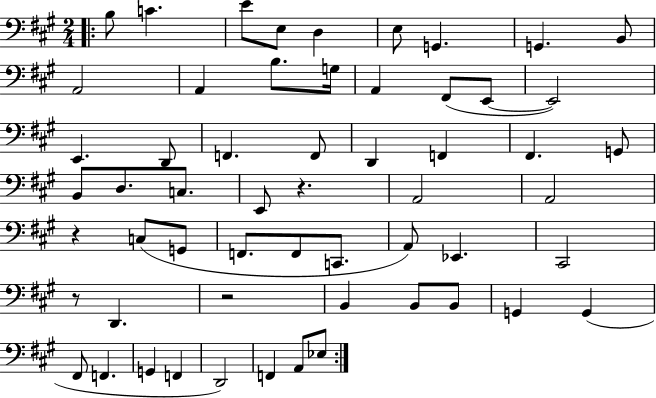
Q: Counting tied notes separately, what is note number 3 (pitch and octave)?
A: E4